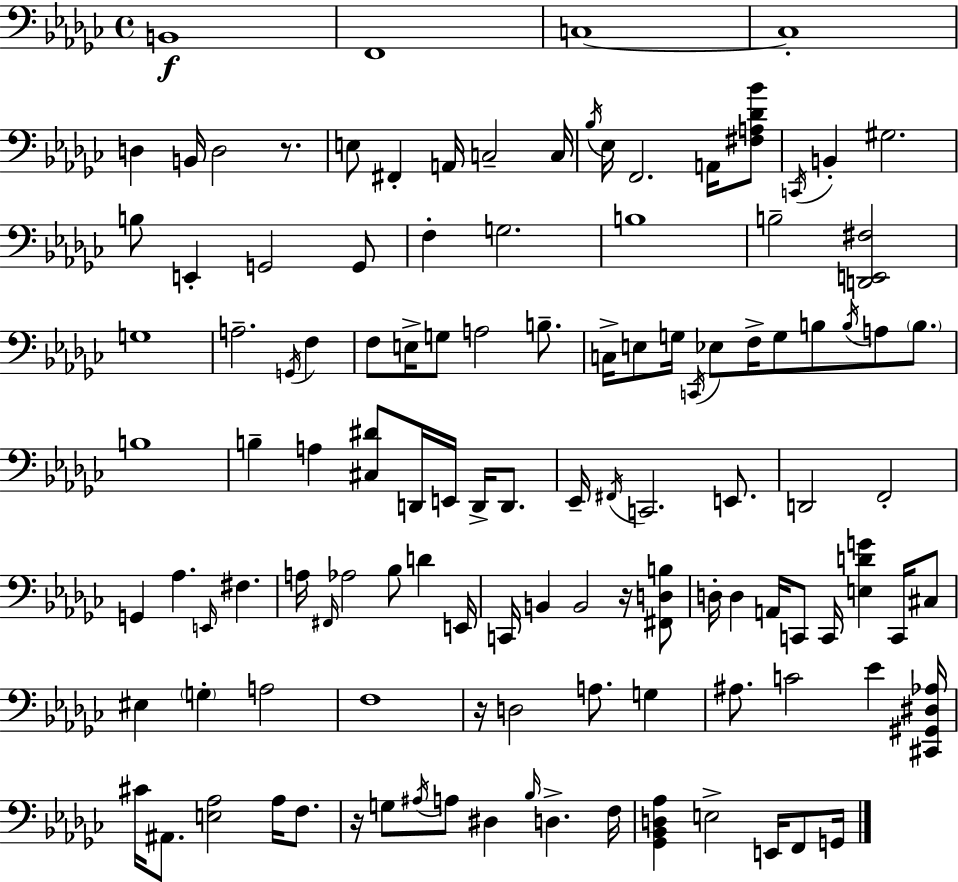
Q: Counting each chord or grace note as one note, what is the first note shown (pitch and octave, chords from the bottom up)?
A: B2